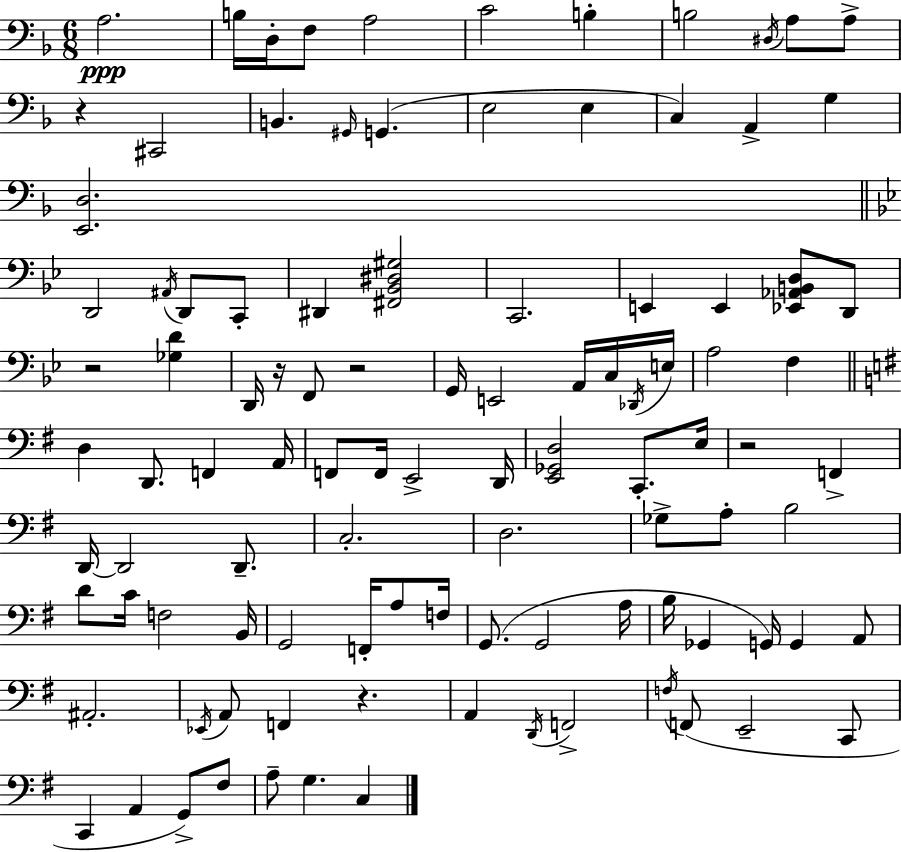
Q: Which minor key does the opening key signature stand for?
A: D minor